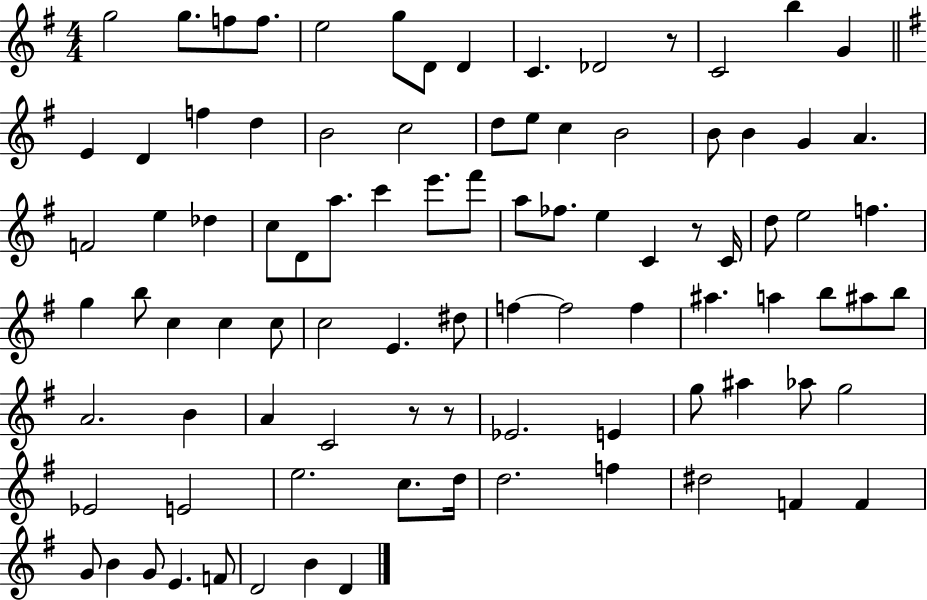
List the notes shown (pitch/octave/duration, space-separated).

G5/h G5/e. F5/e F5/e. E5/h G5/e D4/e D4/q C4/q. Db4/h R/e C4/h B5/q G4/q E4/q D4/q F5/q D5/q B4/h C5/h D5/e E5/e C5/q B4/h B4/e B4/q G4/q A4/q. F4/h E5/q Db5/q C5/e D4/e A5/e. C6/q E6/e. F#6/e A5/e Fb5/e. E5/q C4/q R/e C4/s D5/e E5/h F5/q. G5/q B5/e C5/q C5/q C5/e C5/h E4/q. D#5/e F5/q F5/h F5/q A#5/q. A5/q B5/e A#5/e B5/e A4/h. B4/q A4/q C4/h R/e R/e Eb4/h. E4/q G5/e A#5/q Ab5/e G5/h Eb4/h E4/h E5/h. C5/e. D5/s D5/h. F5/q D#5/h F4/q F4/q G4/e B4/q G4/e E4/q. F4/e D4/h B4/q D4/q